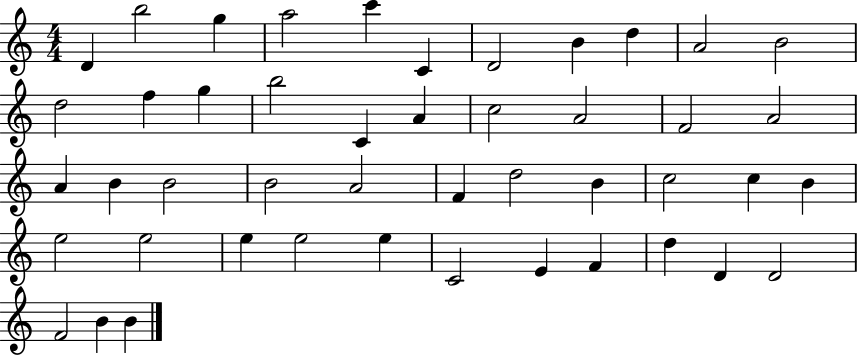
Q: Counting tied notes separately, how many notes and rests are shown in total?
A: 46